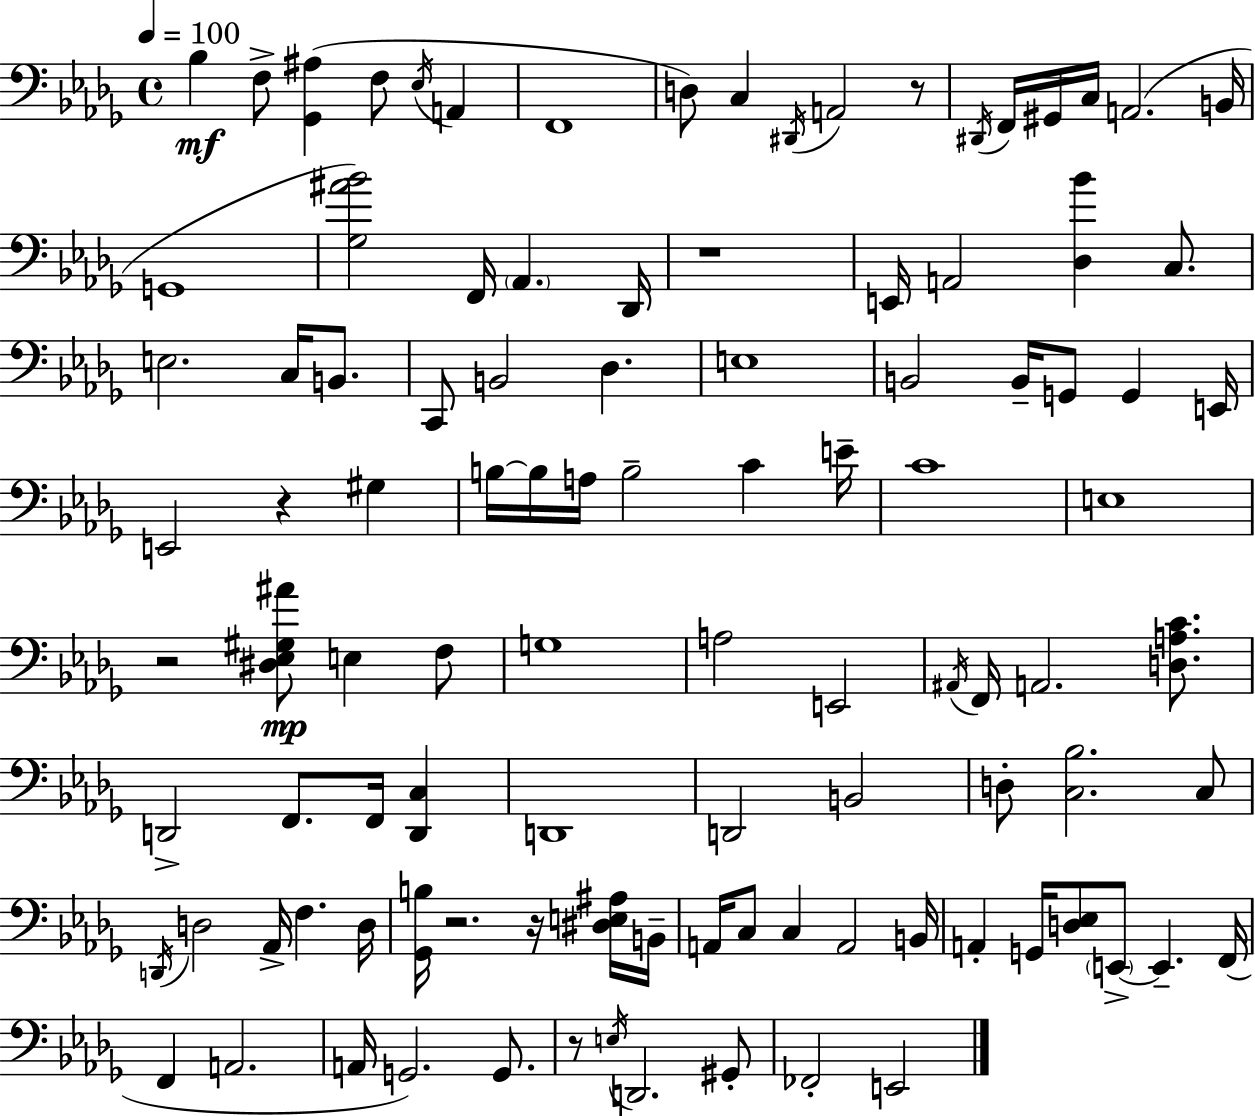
{
  \clef bass
  \time 4/4
  \defaultTimeSignature
  \key bes \minor
  \tempo 4 = 100
  bes4\mf f8-> <ges, ais>4( f8 \acciaccatura { ees16 } a,4 | f,1 | d8) c4 \acciaccatura { dis,16 } a,2 r8 | \acciaccatura { dis,16 } f,16 gis,16 c16 a,2.( b,16 | \break g,1 | <ges ais' bes'>2) f,16 \parenthesize aes,4. des,16 | r1 | e,16 a,2 <des bes'>4 c8. | \break e2. c16 b,8. | c,8 b,2 des4. | e1 | b,2 b,16-- g,8 g,4 e,16 | \break e,2 r4 gis4 | b16~ b16 a16 b2-- c'4 e'16-- | c'1 | e1 | \break r2 <dis ees gis ais'>8\mp e4 f8 | g1 | a2 e,2 | \acciaccatura { ais,16 } f,16 a,2. <d a c'>8. | \break d,2-> f,8. f,16 <d, c>4 | d,1 | d,2 b,2 | d8-. <c bes>2. c8 | \break \acciaccatura { d,16 } d2 aes,16-> f4. d16 | <ges, b>16 r2. r16 <dis e ais>16 b,16-- | a,16 c8 c4 a,2 b,16 | a,4-. g,16 <d ees>8 \parenthesize e,8->~ e,4.-- f,16( | \break f,4 a,2. | a,16 g,2.) g,8. | r8 \acciaccatura { e16 } d,2. gis,8-. | fes,2-. e,2 | \break \bar "|."
}